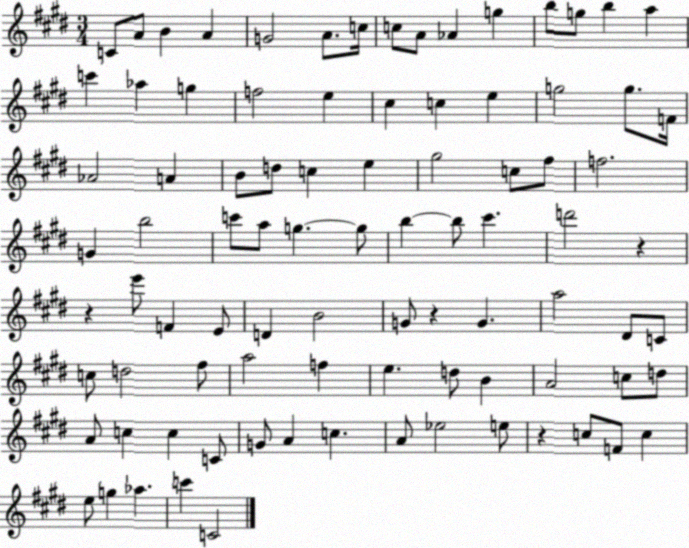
X:1
T:
M:3/4
L:1/8
K:E
=C A B2 A2 | =G4 A3/2 =c/2 | =c A _A2 =g2 | b =g b2 a2 |
=c'2 _a2 =g2 | =f4 e2 | c2 =c2 e2 | =g4 =g3/2 =F/2 |
_A4 =A2 | B =d =c2 e2 | g4 =c f | =f6 |
=G2 b4 | =c' a =g3- =g | b2- b c'3 | =d'4 z2 |
z2 e' =F2 E | =D2 B4 | =G z2 =G3 | a4 D =C |
=c =d4 f | a4 =f2 | e3 =d B2 | A4 =c =d |
A =c2 =c2 =C | =G A2 =c3 | A _e4 =e | z2 =c =F =c2 |
e =g2 _a3 | =c'2 =C4 |]